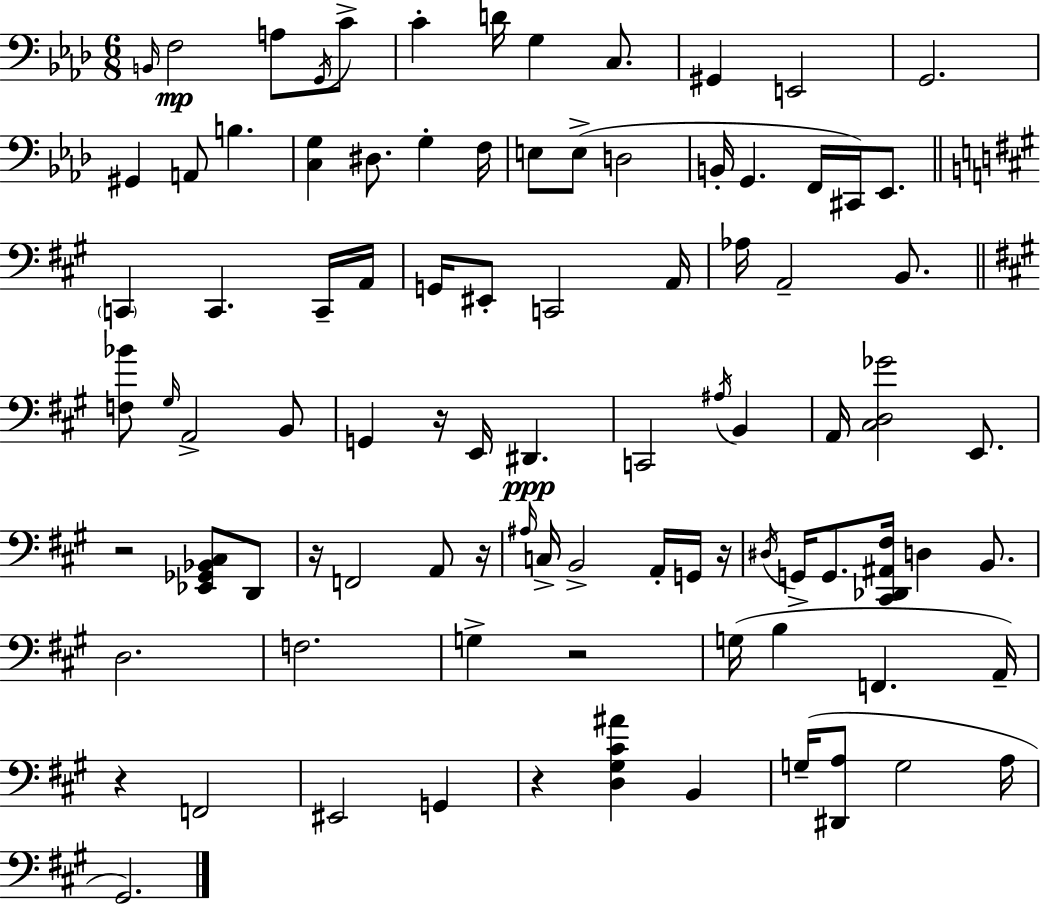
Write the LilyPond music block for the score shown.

{
  \clef bass
  \numericTimeSignature
  \time 6/8
  \key aes \major
  \grace { b,16 }\mp f2 a8 \acciaccatura { g,16 } c'8-> | c'4-. d'16 g4 c8. | gis,4 e,2 | g,2. | \break gis,4 a,8 b4. | <c g>4 dis8. g4-. f16 | e8 e8->( d2 | b,16-. g,4. f,16 cis,16) ees,8. | \break \bar "||" \break \key a \major \parenthesize c,4 c,4. c,16-- a,16 | g,16 eis,8-. c,2 a,16 | aes16 a,2-- b,8. | \bar "||" \break \key a \major <f bes'>8 \grace { gis16 } a,2-> b,8 | g,4 r16 e,16 dis,4.\ppp | c,2 \acciaccatura { ais16 } b,4 | a,16 <cis d ges'>2 e,8. | \break r2 <ees, ges, bes, cis>8 d,8 | r16 f,2 a,8 r16 | \grace { ais16 } c16-> b,2-> a,16-. g,16 r16 | \acciaccatura { dis16 } g,16-> g,8. <cis, des, ais, fis>16 d4 b,8. | \break d2. | f2. | g4-> r2 | g16( b4 f,4. a,16--) | \break r4 f,2 | eis,2 g,4 | r4 <d gis cis' ais'>4 b,4 | g16--( <dis, a>8 g2 a16 | \break gis,2.) | \bar "|."
}